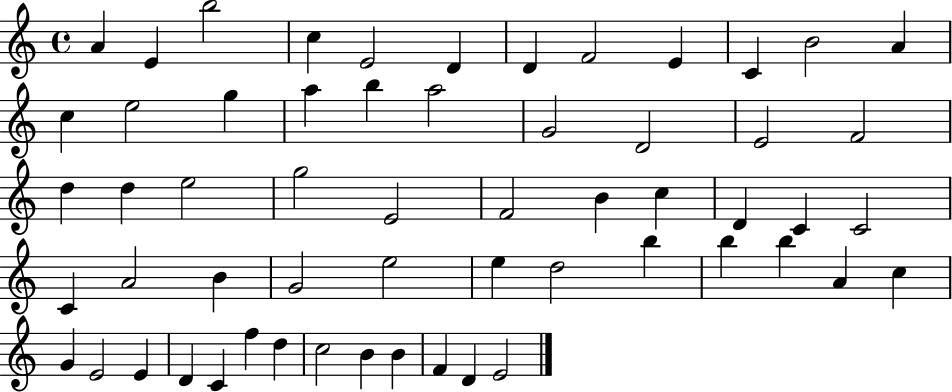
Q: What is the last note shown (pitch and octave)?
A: E4